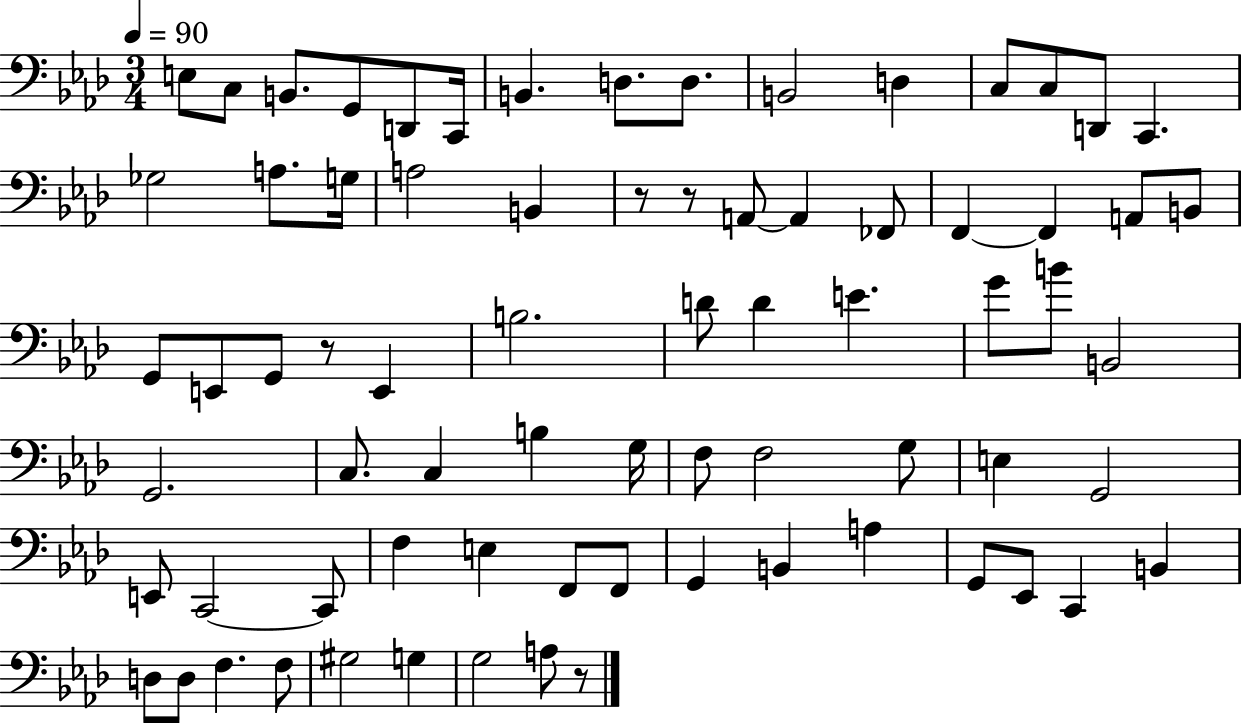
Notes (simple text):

E3/e C3/e B2/e. G2/e D2/e C2/s B2/q. D3/e. D3/e. B2/h D3/q C3/e C3/e D2/e C2/q. Gb3/h A3/e. G3/s A3/h B2/q R/e R/e A2/e A2/q Fb2/e F2/q F2/q A2/e B2/e G2/e E2/e G2/e R/e E2/q B3/h. D4/e D4/q E4/q. G4/e B4/e B2/h G2/h. C3/e. C3/q B3/q G3/s F3/e F3/h G3/e E3/q G2/h E2/e C2/h C2/e F3/q E3/q F2/e F2/e G2/q B2/q A3/q G2/e Eb2/e C2/q B2/q D3/e D3/e F3/q. F3/e G#3/h G3/q G3/h A3/e R/e